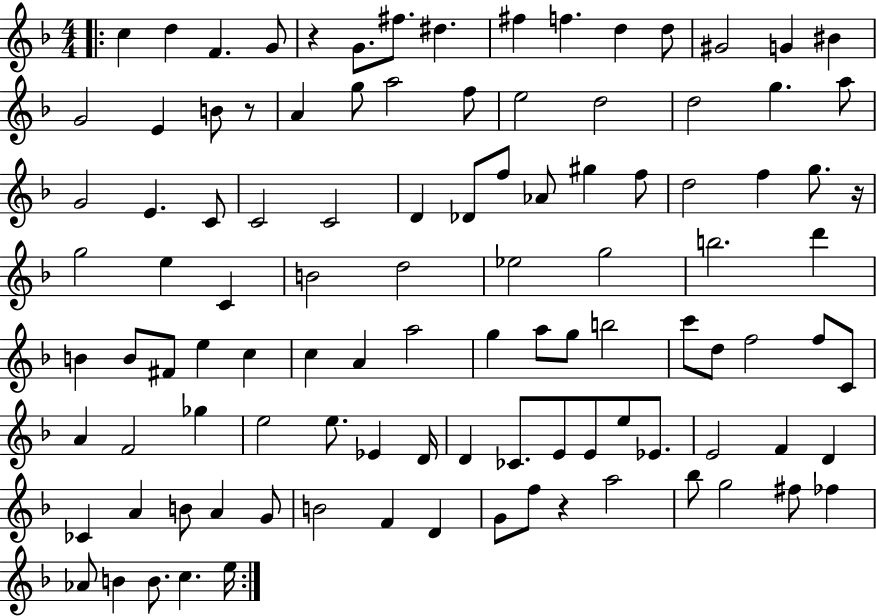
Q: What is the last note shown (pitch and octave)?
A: E5